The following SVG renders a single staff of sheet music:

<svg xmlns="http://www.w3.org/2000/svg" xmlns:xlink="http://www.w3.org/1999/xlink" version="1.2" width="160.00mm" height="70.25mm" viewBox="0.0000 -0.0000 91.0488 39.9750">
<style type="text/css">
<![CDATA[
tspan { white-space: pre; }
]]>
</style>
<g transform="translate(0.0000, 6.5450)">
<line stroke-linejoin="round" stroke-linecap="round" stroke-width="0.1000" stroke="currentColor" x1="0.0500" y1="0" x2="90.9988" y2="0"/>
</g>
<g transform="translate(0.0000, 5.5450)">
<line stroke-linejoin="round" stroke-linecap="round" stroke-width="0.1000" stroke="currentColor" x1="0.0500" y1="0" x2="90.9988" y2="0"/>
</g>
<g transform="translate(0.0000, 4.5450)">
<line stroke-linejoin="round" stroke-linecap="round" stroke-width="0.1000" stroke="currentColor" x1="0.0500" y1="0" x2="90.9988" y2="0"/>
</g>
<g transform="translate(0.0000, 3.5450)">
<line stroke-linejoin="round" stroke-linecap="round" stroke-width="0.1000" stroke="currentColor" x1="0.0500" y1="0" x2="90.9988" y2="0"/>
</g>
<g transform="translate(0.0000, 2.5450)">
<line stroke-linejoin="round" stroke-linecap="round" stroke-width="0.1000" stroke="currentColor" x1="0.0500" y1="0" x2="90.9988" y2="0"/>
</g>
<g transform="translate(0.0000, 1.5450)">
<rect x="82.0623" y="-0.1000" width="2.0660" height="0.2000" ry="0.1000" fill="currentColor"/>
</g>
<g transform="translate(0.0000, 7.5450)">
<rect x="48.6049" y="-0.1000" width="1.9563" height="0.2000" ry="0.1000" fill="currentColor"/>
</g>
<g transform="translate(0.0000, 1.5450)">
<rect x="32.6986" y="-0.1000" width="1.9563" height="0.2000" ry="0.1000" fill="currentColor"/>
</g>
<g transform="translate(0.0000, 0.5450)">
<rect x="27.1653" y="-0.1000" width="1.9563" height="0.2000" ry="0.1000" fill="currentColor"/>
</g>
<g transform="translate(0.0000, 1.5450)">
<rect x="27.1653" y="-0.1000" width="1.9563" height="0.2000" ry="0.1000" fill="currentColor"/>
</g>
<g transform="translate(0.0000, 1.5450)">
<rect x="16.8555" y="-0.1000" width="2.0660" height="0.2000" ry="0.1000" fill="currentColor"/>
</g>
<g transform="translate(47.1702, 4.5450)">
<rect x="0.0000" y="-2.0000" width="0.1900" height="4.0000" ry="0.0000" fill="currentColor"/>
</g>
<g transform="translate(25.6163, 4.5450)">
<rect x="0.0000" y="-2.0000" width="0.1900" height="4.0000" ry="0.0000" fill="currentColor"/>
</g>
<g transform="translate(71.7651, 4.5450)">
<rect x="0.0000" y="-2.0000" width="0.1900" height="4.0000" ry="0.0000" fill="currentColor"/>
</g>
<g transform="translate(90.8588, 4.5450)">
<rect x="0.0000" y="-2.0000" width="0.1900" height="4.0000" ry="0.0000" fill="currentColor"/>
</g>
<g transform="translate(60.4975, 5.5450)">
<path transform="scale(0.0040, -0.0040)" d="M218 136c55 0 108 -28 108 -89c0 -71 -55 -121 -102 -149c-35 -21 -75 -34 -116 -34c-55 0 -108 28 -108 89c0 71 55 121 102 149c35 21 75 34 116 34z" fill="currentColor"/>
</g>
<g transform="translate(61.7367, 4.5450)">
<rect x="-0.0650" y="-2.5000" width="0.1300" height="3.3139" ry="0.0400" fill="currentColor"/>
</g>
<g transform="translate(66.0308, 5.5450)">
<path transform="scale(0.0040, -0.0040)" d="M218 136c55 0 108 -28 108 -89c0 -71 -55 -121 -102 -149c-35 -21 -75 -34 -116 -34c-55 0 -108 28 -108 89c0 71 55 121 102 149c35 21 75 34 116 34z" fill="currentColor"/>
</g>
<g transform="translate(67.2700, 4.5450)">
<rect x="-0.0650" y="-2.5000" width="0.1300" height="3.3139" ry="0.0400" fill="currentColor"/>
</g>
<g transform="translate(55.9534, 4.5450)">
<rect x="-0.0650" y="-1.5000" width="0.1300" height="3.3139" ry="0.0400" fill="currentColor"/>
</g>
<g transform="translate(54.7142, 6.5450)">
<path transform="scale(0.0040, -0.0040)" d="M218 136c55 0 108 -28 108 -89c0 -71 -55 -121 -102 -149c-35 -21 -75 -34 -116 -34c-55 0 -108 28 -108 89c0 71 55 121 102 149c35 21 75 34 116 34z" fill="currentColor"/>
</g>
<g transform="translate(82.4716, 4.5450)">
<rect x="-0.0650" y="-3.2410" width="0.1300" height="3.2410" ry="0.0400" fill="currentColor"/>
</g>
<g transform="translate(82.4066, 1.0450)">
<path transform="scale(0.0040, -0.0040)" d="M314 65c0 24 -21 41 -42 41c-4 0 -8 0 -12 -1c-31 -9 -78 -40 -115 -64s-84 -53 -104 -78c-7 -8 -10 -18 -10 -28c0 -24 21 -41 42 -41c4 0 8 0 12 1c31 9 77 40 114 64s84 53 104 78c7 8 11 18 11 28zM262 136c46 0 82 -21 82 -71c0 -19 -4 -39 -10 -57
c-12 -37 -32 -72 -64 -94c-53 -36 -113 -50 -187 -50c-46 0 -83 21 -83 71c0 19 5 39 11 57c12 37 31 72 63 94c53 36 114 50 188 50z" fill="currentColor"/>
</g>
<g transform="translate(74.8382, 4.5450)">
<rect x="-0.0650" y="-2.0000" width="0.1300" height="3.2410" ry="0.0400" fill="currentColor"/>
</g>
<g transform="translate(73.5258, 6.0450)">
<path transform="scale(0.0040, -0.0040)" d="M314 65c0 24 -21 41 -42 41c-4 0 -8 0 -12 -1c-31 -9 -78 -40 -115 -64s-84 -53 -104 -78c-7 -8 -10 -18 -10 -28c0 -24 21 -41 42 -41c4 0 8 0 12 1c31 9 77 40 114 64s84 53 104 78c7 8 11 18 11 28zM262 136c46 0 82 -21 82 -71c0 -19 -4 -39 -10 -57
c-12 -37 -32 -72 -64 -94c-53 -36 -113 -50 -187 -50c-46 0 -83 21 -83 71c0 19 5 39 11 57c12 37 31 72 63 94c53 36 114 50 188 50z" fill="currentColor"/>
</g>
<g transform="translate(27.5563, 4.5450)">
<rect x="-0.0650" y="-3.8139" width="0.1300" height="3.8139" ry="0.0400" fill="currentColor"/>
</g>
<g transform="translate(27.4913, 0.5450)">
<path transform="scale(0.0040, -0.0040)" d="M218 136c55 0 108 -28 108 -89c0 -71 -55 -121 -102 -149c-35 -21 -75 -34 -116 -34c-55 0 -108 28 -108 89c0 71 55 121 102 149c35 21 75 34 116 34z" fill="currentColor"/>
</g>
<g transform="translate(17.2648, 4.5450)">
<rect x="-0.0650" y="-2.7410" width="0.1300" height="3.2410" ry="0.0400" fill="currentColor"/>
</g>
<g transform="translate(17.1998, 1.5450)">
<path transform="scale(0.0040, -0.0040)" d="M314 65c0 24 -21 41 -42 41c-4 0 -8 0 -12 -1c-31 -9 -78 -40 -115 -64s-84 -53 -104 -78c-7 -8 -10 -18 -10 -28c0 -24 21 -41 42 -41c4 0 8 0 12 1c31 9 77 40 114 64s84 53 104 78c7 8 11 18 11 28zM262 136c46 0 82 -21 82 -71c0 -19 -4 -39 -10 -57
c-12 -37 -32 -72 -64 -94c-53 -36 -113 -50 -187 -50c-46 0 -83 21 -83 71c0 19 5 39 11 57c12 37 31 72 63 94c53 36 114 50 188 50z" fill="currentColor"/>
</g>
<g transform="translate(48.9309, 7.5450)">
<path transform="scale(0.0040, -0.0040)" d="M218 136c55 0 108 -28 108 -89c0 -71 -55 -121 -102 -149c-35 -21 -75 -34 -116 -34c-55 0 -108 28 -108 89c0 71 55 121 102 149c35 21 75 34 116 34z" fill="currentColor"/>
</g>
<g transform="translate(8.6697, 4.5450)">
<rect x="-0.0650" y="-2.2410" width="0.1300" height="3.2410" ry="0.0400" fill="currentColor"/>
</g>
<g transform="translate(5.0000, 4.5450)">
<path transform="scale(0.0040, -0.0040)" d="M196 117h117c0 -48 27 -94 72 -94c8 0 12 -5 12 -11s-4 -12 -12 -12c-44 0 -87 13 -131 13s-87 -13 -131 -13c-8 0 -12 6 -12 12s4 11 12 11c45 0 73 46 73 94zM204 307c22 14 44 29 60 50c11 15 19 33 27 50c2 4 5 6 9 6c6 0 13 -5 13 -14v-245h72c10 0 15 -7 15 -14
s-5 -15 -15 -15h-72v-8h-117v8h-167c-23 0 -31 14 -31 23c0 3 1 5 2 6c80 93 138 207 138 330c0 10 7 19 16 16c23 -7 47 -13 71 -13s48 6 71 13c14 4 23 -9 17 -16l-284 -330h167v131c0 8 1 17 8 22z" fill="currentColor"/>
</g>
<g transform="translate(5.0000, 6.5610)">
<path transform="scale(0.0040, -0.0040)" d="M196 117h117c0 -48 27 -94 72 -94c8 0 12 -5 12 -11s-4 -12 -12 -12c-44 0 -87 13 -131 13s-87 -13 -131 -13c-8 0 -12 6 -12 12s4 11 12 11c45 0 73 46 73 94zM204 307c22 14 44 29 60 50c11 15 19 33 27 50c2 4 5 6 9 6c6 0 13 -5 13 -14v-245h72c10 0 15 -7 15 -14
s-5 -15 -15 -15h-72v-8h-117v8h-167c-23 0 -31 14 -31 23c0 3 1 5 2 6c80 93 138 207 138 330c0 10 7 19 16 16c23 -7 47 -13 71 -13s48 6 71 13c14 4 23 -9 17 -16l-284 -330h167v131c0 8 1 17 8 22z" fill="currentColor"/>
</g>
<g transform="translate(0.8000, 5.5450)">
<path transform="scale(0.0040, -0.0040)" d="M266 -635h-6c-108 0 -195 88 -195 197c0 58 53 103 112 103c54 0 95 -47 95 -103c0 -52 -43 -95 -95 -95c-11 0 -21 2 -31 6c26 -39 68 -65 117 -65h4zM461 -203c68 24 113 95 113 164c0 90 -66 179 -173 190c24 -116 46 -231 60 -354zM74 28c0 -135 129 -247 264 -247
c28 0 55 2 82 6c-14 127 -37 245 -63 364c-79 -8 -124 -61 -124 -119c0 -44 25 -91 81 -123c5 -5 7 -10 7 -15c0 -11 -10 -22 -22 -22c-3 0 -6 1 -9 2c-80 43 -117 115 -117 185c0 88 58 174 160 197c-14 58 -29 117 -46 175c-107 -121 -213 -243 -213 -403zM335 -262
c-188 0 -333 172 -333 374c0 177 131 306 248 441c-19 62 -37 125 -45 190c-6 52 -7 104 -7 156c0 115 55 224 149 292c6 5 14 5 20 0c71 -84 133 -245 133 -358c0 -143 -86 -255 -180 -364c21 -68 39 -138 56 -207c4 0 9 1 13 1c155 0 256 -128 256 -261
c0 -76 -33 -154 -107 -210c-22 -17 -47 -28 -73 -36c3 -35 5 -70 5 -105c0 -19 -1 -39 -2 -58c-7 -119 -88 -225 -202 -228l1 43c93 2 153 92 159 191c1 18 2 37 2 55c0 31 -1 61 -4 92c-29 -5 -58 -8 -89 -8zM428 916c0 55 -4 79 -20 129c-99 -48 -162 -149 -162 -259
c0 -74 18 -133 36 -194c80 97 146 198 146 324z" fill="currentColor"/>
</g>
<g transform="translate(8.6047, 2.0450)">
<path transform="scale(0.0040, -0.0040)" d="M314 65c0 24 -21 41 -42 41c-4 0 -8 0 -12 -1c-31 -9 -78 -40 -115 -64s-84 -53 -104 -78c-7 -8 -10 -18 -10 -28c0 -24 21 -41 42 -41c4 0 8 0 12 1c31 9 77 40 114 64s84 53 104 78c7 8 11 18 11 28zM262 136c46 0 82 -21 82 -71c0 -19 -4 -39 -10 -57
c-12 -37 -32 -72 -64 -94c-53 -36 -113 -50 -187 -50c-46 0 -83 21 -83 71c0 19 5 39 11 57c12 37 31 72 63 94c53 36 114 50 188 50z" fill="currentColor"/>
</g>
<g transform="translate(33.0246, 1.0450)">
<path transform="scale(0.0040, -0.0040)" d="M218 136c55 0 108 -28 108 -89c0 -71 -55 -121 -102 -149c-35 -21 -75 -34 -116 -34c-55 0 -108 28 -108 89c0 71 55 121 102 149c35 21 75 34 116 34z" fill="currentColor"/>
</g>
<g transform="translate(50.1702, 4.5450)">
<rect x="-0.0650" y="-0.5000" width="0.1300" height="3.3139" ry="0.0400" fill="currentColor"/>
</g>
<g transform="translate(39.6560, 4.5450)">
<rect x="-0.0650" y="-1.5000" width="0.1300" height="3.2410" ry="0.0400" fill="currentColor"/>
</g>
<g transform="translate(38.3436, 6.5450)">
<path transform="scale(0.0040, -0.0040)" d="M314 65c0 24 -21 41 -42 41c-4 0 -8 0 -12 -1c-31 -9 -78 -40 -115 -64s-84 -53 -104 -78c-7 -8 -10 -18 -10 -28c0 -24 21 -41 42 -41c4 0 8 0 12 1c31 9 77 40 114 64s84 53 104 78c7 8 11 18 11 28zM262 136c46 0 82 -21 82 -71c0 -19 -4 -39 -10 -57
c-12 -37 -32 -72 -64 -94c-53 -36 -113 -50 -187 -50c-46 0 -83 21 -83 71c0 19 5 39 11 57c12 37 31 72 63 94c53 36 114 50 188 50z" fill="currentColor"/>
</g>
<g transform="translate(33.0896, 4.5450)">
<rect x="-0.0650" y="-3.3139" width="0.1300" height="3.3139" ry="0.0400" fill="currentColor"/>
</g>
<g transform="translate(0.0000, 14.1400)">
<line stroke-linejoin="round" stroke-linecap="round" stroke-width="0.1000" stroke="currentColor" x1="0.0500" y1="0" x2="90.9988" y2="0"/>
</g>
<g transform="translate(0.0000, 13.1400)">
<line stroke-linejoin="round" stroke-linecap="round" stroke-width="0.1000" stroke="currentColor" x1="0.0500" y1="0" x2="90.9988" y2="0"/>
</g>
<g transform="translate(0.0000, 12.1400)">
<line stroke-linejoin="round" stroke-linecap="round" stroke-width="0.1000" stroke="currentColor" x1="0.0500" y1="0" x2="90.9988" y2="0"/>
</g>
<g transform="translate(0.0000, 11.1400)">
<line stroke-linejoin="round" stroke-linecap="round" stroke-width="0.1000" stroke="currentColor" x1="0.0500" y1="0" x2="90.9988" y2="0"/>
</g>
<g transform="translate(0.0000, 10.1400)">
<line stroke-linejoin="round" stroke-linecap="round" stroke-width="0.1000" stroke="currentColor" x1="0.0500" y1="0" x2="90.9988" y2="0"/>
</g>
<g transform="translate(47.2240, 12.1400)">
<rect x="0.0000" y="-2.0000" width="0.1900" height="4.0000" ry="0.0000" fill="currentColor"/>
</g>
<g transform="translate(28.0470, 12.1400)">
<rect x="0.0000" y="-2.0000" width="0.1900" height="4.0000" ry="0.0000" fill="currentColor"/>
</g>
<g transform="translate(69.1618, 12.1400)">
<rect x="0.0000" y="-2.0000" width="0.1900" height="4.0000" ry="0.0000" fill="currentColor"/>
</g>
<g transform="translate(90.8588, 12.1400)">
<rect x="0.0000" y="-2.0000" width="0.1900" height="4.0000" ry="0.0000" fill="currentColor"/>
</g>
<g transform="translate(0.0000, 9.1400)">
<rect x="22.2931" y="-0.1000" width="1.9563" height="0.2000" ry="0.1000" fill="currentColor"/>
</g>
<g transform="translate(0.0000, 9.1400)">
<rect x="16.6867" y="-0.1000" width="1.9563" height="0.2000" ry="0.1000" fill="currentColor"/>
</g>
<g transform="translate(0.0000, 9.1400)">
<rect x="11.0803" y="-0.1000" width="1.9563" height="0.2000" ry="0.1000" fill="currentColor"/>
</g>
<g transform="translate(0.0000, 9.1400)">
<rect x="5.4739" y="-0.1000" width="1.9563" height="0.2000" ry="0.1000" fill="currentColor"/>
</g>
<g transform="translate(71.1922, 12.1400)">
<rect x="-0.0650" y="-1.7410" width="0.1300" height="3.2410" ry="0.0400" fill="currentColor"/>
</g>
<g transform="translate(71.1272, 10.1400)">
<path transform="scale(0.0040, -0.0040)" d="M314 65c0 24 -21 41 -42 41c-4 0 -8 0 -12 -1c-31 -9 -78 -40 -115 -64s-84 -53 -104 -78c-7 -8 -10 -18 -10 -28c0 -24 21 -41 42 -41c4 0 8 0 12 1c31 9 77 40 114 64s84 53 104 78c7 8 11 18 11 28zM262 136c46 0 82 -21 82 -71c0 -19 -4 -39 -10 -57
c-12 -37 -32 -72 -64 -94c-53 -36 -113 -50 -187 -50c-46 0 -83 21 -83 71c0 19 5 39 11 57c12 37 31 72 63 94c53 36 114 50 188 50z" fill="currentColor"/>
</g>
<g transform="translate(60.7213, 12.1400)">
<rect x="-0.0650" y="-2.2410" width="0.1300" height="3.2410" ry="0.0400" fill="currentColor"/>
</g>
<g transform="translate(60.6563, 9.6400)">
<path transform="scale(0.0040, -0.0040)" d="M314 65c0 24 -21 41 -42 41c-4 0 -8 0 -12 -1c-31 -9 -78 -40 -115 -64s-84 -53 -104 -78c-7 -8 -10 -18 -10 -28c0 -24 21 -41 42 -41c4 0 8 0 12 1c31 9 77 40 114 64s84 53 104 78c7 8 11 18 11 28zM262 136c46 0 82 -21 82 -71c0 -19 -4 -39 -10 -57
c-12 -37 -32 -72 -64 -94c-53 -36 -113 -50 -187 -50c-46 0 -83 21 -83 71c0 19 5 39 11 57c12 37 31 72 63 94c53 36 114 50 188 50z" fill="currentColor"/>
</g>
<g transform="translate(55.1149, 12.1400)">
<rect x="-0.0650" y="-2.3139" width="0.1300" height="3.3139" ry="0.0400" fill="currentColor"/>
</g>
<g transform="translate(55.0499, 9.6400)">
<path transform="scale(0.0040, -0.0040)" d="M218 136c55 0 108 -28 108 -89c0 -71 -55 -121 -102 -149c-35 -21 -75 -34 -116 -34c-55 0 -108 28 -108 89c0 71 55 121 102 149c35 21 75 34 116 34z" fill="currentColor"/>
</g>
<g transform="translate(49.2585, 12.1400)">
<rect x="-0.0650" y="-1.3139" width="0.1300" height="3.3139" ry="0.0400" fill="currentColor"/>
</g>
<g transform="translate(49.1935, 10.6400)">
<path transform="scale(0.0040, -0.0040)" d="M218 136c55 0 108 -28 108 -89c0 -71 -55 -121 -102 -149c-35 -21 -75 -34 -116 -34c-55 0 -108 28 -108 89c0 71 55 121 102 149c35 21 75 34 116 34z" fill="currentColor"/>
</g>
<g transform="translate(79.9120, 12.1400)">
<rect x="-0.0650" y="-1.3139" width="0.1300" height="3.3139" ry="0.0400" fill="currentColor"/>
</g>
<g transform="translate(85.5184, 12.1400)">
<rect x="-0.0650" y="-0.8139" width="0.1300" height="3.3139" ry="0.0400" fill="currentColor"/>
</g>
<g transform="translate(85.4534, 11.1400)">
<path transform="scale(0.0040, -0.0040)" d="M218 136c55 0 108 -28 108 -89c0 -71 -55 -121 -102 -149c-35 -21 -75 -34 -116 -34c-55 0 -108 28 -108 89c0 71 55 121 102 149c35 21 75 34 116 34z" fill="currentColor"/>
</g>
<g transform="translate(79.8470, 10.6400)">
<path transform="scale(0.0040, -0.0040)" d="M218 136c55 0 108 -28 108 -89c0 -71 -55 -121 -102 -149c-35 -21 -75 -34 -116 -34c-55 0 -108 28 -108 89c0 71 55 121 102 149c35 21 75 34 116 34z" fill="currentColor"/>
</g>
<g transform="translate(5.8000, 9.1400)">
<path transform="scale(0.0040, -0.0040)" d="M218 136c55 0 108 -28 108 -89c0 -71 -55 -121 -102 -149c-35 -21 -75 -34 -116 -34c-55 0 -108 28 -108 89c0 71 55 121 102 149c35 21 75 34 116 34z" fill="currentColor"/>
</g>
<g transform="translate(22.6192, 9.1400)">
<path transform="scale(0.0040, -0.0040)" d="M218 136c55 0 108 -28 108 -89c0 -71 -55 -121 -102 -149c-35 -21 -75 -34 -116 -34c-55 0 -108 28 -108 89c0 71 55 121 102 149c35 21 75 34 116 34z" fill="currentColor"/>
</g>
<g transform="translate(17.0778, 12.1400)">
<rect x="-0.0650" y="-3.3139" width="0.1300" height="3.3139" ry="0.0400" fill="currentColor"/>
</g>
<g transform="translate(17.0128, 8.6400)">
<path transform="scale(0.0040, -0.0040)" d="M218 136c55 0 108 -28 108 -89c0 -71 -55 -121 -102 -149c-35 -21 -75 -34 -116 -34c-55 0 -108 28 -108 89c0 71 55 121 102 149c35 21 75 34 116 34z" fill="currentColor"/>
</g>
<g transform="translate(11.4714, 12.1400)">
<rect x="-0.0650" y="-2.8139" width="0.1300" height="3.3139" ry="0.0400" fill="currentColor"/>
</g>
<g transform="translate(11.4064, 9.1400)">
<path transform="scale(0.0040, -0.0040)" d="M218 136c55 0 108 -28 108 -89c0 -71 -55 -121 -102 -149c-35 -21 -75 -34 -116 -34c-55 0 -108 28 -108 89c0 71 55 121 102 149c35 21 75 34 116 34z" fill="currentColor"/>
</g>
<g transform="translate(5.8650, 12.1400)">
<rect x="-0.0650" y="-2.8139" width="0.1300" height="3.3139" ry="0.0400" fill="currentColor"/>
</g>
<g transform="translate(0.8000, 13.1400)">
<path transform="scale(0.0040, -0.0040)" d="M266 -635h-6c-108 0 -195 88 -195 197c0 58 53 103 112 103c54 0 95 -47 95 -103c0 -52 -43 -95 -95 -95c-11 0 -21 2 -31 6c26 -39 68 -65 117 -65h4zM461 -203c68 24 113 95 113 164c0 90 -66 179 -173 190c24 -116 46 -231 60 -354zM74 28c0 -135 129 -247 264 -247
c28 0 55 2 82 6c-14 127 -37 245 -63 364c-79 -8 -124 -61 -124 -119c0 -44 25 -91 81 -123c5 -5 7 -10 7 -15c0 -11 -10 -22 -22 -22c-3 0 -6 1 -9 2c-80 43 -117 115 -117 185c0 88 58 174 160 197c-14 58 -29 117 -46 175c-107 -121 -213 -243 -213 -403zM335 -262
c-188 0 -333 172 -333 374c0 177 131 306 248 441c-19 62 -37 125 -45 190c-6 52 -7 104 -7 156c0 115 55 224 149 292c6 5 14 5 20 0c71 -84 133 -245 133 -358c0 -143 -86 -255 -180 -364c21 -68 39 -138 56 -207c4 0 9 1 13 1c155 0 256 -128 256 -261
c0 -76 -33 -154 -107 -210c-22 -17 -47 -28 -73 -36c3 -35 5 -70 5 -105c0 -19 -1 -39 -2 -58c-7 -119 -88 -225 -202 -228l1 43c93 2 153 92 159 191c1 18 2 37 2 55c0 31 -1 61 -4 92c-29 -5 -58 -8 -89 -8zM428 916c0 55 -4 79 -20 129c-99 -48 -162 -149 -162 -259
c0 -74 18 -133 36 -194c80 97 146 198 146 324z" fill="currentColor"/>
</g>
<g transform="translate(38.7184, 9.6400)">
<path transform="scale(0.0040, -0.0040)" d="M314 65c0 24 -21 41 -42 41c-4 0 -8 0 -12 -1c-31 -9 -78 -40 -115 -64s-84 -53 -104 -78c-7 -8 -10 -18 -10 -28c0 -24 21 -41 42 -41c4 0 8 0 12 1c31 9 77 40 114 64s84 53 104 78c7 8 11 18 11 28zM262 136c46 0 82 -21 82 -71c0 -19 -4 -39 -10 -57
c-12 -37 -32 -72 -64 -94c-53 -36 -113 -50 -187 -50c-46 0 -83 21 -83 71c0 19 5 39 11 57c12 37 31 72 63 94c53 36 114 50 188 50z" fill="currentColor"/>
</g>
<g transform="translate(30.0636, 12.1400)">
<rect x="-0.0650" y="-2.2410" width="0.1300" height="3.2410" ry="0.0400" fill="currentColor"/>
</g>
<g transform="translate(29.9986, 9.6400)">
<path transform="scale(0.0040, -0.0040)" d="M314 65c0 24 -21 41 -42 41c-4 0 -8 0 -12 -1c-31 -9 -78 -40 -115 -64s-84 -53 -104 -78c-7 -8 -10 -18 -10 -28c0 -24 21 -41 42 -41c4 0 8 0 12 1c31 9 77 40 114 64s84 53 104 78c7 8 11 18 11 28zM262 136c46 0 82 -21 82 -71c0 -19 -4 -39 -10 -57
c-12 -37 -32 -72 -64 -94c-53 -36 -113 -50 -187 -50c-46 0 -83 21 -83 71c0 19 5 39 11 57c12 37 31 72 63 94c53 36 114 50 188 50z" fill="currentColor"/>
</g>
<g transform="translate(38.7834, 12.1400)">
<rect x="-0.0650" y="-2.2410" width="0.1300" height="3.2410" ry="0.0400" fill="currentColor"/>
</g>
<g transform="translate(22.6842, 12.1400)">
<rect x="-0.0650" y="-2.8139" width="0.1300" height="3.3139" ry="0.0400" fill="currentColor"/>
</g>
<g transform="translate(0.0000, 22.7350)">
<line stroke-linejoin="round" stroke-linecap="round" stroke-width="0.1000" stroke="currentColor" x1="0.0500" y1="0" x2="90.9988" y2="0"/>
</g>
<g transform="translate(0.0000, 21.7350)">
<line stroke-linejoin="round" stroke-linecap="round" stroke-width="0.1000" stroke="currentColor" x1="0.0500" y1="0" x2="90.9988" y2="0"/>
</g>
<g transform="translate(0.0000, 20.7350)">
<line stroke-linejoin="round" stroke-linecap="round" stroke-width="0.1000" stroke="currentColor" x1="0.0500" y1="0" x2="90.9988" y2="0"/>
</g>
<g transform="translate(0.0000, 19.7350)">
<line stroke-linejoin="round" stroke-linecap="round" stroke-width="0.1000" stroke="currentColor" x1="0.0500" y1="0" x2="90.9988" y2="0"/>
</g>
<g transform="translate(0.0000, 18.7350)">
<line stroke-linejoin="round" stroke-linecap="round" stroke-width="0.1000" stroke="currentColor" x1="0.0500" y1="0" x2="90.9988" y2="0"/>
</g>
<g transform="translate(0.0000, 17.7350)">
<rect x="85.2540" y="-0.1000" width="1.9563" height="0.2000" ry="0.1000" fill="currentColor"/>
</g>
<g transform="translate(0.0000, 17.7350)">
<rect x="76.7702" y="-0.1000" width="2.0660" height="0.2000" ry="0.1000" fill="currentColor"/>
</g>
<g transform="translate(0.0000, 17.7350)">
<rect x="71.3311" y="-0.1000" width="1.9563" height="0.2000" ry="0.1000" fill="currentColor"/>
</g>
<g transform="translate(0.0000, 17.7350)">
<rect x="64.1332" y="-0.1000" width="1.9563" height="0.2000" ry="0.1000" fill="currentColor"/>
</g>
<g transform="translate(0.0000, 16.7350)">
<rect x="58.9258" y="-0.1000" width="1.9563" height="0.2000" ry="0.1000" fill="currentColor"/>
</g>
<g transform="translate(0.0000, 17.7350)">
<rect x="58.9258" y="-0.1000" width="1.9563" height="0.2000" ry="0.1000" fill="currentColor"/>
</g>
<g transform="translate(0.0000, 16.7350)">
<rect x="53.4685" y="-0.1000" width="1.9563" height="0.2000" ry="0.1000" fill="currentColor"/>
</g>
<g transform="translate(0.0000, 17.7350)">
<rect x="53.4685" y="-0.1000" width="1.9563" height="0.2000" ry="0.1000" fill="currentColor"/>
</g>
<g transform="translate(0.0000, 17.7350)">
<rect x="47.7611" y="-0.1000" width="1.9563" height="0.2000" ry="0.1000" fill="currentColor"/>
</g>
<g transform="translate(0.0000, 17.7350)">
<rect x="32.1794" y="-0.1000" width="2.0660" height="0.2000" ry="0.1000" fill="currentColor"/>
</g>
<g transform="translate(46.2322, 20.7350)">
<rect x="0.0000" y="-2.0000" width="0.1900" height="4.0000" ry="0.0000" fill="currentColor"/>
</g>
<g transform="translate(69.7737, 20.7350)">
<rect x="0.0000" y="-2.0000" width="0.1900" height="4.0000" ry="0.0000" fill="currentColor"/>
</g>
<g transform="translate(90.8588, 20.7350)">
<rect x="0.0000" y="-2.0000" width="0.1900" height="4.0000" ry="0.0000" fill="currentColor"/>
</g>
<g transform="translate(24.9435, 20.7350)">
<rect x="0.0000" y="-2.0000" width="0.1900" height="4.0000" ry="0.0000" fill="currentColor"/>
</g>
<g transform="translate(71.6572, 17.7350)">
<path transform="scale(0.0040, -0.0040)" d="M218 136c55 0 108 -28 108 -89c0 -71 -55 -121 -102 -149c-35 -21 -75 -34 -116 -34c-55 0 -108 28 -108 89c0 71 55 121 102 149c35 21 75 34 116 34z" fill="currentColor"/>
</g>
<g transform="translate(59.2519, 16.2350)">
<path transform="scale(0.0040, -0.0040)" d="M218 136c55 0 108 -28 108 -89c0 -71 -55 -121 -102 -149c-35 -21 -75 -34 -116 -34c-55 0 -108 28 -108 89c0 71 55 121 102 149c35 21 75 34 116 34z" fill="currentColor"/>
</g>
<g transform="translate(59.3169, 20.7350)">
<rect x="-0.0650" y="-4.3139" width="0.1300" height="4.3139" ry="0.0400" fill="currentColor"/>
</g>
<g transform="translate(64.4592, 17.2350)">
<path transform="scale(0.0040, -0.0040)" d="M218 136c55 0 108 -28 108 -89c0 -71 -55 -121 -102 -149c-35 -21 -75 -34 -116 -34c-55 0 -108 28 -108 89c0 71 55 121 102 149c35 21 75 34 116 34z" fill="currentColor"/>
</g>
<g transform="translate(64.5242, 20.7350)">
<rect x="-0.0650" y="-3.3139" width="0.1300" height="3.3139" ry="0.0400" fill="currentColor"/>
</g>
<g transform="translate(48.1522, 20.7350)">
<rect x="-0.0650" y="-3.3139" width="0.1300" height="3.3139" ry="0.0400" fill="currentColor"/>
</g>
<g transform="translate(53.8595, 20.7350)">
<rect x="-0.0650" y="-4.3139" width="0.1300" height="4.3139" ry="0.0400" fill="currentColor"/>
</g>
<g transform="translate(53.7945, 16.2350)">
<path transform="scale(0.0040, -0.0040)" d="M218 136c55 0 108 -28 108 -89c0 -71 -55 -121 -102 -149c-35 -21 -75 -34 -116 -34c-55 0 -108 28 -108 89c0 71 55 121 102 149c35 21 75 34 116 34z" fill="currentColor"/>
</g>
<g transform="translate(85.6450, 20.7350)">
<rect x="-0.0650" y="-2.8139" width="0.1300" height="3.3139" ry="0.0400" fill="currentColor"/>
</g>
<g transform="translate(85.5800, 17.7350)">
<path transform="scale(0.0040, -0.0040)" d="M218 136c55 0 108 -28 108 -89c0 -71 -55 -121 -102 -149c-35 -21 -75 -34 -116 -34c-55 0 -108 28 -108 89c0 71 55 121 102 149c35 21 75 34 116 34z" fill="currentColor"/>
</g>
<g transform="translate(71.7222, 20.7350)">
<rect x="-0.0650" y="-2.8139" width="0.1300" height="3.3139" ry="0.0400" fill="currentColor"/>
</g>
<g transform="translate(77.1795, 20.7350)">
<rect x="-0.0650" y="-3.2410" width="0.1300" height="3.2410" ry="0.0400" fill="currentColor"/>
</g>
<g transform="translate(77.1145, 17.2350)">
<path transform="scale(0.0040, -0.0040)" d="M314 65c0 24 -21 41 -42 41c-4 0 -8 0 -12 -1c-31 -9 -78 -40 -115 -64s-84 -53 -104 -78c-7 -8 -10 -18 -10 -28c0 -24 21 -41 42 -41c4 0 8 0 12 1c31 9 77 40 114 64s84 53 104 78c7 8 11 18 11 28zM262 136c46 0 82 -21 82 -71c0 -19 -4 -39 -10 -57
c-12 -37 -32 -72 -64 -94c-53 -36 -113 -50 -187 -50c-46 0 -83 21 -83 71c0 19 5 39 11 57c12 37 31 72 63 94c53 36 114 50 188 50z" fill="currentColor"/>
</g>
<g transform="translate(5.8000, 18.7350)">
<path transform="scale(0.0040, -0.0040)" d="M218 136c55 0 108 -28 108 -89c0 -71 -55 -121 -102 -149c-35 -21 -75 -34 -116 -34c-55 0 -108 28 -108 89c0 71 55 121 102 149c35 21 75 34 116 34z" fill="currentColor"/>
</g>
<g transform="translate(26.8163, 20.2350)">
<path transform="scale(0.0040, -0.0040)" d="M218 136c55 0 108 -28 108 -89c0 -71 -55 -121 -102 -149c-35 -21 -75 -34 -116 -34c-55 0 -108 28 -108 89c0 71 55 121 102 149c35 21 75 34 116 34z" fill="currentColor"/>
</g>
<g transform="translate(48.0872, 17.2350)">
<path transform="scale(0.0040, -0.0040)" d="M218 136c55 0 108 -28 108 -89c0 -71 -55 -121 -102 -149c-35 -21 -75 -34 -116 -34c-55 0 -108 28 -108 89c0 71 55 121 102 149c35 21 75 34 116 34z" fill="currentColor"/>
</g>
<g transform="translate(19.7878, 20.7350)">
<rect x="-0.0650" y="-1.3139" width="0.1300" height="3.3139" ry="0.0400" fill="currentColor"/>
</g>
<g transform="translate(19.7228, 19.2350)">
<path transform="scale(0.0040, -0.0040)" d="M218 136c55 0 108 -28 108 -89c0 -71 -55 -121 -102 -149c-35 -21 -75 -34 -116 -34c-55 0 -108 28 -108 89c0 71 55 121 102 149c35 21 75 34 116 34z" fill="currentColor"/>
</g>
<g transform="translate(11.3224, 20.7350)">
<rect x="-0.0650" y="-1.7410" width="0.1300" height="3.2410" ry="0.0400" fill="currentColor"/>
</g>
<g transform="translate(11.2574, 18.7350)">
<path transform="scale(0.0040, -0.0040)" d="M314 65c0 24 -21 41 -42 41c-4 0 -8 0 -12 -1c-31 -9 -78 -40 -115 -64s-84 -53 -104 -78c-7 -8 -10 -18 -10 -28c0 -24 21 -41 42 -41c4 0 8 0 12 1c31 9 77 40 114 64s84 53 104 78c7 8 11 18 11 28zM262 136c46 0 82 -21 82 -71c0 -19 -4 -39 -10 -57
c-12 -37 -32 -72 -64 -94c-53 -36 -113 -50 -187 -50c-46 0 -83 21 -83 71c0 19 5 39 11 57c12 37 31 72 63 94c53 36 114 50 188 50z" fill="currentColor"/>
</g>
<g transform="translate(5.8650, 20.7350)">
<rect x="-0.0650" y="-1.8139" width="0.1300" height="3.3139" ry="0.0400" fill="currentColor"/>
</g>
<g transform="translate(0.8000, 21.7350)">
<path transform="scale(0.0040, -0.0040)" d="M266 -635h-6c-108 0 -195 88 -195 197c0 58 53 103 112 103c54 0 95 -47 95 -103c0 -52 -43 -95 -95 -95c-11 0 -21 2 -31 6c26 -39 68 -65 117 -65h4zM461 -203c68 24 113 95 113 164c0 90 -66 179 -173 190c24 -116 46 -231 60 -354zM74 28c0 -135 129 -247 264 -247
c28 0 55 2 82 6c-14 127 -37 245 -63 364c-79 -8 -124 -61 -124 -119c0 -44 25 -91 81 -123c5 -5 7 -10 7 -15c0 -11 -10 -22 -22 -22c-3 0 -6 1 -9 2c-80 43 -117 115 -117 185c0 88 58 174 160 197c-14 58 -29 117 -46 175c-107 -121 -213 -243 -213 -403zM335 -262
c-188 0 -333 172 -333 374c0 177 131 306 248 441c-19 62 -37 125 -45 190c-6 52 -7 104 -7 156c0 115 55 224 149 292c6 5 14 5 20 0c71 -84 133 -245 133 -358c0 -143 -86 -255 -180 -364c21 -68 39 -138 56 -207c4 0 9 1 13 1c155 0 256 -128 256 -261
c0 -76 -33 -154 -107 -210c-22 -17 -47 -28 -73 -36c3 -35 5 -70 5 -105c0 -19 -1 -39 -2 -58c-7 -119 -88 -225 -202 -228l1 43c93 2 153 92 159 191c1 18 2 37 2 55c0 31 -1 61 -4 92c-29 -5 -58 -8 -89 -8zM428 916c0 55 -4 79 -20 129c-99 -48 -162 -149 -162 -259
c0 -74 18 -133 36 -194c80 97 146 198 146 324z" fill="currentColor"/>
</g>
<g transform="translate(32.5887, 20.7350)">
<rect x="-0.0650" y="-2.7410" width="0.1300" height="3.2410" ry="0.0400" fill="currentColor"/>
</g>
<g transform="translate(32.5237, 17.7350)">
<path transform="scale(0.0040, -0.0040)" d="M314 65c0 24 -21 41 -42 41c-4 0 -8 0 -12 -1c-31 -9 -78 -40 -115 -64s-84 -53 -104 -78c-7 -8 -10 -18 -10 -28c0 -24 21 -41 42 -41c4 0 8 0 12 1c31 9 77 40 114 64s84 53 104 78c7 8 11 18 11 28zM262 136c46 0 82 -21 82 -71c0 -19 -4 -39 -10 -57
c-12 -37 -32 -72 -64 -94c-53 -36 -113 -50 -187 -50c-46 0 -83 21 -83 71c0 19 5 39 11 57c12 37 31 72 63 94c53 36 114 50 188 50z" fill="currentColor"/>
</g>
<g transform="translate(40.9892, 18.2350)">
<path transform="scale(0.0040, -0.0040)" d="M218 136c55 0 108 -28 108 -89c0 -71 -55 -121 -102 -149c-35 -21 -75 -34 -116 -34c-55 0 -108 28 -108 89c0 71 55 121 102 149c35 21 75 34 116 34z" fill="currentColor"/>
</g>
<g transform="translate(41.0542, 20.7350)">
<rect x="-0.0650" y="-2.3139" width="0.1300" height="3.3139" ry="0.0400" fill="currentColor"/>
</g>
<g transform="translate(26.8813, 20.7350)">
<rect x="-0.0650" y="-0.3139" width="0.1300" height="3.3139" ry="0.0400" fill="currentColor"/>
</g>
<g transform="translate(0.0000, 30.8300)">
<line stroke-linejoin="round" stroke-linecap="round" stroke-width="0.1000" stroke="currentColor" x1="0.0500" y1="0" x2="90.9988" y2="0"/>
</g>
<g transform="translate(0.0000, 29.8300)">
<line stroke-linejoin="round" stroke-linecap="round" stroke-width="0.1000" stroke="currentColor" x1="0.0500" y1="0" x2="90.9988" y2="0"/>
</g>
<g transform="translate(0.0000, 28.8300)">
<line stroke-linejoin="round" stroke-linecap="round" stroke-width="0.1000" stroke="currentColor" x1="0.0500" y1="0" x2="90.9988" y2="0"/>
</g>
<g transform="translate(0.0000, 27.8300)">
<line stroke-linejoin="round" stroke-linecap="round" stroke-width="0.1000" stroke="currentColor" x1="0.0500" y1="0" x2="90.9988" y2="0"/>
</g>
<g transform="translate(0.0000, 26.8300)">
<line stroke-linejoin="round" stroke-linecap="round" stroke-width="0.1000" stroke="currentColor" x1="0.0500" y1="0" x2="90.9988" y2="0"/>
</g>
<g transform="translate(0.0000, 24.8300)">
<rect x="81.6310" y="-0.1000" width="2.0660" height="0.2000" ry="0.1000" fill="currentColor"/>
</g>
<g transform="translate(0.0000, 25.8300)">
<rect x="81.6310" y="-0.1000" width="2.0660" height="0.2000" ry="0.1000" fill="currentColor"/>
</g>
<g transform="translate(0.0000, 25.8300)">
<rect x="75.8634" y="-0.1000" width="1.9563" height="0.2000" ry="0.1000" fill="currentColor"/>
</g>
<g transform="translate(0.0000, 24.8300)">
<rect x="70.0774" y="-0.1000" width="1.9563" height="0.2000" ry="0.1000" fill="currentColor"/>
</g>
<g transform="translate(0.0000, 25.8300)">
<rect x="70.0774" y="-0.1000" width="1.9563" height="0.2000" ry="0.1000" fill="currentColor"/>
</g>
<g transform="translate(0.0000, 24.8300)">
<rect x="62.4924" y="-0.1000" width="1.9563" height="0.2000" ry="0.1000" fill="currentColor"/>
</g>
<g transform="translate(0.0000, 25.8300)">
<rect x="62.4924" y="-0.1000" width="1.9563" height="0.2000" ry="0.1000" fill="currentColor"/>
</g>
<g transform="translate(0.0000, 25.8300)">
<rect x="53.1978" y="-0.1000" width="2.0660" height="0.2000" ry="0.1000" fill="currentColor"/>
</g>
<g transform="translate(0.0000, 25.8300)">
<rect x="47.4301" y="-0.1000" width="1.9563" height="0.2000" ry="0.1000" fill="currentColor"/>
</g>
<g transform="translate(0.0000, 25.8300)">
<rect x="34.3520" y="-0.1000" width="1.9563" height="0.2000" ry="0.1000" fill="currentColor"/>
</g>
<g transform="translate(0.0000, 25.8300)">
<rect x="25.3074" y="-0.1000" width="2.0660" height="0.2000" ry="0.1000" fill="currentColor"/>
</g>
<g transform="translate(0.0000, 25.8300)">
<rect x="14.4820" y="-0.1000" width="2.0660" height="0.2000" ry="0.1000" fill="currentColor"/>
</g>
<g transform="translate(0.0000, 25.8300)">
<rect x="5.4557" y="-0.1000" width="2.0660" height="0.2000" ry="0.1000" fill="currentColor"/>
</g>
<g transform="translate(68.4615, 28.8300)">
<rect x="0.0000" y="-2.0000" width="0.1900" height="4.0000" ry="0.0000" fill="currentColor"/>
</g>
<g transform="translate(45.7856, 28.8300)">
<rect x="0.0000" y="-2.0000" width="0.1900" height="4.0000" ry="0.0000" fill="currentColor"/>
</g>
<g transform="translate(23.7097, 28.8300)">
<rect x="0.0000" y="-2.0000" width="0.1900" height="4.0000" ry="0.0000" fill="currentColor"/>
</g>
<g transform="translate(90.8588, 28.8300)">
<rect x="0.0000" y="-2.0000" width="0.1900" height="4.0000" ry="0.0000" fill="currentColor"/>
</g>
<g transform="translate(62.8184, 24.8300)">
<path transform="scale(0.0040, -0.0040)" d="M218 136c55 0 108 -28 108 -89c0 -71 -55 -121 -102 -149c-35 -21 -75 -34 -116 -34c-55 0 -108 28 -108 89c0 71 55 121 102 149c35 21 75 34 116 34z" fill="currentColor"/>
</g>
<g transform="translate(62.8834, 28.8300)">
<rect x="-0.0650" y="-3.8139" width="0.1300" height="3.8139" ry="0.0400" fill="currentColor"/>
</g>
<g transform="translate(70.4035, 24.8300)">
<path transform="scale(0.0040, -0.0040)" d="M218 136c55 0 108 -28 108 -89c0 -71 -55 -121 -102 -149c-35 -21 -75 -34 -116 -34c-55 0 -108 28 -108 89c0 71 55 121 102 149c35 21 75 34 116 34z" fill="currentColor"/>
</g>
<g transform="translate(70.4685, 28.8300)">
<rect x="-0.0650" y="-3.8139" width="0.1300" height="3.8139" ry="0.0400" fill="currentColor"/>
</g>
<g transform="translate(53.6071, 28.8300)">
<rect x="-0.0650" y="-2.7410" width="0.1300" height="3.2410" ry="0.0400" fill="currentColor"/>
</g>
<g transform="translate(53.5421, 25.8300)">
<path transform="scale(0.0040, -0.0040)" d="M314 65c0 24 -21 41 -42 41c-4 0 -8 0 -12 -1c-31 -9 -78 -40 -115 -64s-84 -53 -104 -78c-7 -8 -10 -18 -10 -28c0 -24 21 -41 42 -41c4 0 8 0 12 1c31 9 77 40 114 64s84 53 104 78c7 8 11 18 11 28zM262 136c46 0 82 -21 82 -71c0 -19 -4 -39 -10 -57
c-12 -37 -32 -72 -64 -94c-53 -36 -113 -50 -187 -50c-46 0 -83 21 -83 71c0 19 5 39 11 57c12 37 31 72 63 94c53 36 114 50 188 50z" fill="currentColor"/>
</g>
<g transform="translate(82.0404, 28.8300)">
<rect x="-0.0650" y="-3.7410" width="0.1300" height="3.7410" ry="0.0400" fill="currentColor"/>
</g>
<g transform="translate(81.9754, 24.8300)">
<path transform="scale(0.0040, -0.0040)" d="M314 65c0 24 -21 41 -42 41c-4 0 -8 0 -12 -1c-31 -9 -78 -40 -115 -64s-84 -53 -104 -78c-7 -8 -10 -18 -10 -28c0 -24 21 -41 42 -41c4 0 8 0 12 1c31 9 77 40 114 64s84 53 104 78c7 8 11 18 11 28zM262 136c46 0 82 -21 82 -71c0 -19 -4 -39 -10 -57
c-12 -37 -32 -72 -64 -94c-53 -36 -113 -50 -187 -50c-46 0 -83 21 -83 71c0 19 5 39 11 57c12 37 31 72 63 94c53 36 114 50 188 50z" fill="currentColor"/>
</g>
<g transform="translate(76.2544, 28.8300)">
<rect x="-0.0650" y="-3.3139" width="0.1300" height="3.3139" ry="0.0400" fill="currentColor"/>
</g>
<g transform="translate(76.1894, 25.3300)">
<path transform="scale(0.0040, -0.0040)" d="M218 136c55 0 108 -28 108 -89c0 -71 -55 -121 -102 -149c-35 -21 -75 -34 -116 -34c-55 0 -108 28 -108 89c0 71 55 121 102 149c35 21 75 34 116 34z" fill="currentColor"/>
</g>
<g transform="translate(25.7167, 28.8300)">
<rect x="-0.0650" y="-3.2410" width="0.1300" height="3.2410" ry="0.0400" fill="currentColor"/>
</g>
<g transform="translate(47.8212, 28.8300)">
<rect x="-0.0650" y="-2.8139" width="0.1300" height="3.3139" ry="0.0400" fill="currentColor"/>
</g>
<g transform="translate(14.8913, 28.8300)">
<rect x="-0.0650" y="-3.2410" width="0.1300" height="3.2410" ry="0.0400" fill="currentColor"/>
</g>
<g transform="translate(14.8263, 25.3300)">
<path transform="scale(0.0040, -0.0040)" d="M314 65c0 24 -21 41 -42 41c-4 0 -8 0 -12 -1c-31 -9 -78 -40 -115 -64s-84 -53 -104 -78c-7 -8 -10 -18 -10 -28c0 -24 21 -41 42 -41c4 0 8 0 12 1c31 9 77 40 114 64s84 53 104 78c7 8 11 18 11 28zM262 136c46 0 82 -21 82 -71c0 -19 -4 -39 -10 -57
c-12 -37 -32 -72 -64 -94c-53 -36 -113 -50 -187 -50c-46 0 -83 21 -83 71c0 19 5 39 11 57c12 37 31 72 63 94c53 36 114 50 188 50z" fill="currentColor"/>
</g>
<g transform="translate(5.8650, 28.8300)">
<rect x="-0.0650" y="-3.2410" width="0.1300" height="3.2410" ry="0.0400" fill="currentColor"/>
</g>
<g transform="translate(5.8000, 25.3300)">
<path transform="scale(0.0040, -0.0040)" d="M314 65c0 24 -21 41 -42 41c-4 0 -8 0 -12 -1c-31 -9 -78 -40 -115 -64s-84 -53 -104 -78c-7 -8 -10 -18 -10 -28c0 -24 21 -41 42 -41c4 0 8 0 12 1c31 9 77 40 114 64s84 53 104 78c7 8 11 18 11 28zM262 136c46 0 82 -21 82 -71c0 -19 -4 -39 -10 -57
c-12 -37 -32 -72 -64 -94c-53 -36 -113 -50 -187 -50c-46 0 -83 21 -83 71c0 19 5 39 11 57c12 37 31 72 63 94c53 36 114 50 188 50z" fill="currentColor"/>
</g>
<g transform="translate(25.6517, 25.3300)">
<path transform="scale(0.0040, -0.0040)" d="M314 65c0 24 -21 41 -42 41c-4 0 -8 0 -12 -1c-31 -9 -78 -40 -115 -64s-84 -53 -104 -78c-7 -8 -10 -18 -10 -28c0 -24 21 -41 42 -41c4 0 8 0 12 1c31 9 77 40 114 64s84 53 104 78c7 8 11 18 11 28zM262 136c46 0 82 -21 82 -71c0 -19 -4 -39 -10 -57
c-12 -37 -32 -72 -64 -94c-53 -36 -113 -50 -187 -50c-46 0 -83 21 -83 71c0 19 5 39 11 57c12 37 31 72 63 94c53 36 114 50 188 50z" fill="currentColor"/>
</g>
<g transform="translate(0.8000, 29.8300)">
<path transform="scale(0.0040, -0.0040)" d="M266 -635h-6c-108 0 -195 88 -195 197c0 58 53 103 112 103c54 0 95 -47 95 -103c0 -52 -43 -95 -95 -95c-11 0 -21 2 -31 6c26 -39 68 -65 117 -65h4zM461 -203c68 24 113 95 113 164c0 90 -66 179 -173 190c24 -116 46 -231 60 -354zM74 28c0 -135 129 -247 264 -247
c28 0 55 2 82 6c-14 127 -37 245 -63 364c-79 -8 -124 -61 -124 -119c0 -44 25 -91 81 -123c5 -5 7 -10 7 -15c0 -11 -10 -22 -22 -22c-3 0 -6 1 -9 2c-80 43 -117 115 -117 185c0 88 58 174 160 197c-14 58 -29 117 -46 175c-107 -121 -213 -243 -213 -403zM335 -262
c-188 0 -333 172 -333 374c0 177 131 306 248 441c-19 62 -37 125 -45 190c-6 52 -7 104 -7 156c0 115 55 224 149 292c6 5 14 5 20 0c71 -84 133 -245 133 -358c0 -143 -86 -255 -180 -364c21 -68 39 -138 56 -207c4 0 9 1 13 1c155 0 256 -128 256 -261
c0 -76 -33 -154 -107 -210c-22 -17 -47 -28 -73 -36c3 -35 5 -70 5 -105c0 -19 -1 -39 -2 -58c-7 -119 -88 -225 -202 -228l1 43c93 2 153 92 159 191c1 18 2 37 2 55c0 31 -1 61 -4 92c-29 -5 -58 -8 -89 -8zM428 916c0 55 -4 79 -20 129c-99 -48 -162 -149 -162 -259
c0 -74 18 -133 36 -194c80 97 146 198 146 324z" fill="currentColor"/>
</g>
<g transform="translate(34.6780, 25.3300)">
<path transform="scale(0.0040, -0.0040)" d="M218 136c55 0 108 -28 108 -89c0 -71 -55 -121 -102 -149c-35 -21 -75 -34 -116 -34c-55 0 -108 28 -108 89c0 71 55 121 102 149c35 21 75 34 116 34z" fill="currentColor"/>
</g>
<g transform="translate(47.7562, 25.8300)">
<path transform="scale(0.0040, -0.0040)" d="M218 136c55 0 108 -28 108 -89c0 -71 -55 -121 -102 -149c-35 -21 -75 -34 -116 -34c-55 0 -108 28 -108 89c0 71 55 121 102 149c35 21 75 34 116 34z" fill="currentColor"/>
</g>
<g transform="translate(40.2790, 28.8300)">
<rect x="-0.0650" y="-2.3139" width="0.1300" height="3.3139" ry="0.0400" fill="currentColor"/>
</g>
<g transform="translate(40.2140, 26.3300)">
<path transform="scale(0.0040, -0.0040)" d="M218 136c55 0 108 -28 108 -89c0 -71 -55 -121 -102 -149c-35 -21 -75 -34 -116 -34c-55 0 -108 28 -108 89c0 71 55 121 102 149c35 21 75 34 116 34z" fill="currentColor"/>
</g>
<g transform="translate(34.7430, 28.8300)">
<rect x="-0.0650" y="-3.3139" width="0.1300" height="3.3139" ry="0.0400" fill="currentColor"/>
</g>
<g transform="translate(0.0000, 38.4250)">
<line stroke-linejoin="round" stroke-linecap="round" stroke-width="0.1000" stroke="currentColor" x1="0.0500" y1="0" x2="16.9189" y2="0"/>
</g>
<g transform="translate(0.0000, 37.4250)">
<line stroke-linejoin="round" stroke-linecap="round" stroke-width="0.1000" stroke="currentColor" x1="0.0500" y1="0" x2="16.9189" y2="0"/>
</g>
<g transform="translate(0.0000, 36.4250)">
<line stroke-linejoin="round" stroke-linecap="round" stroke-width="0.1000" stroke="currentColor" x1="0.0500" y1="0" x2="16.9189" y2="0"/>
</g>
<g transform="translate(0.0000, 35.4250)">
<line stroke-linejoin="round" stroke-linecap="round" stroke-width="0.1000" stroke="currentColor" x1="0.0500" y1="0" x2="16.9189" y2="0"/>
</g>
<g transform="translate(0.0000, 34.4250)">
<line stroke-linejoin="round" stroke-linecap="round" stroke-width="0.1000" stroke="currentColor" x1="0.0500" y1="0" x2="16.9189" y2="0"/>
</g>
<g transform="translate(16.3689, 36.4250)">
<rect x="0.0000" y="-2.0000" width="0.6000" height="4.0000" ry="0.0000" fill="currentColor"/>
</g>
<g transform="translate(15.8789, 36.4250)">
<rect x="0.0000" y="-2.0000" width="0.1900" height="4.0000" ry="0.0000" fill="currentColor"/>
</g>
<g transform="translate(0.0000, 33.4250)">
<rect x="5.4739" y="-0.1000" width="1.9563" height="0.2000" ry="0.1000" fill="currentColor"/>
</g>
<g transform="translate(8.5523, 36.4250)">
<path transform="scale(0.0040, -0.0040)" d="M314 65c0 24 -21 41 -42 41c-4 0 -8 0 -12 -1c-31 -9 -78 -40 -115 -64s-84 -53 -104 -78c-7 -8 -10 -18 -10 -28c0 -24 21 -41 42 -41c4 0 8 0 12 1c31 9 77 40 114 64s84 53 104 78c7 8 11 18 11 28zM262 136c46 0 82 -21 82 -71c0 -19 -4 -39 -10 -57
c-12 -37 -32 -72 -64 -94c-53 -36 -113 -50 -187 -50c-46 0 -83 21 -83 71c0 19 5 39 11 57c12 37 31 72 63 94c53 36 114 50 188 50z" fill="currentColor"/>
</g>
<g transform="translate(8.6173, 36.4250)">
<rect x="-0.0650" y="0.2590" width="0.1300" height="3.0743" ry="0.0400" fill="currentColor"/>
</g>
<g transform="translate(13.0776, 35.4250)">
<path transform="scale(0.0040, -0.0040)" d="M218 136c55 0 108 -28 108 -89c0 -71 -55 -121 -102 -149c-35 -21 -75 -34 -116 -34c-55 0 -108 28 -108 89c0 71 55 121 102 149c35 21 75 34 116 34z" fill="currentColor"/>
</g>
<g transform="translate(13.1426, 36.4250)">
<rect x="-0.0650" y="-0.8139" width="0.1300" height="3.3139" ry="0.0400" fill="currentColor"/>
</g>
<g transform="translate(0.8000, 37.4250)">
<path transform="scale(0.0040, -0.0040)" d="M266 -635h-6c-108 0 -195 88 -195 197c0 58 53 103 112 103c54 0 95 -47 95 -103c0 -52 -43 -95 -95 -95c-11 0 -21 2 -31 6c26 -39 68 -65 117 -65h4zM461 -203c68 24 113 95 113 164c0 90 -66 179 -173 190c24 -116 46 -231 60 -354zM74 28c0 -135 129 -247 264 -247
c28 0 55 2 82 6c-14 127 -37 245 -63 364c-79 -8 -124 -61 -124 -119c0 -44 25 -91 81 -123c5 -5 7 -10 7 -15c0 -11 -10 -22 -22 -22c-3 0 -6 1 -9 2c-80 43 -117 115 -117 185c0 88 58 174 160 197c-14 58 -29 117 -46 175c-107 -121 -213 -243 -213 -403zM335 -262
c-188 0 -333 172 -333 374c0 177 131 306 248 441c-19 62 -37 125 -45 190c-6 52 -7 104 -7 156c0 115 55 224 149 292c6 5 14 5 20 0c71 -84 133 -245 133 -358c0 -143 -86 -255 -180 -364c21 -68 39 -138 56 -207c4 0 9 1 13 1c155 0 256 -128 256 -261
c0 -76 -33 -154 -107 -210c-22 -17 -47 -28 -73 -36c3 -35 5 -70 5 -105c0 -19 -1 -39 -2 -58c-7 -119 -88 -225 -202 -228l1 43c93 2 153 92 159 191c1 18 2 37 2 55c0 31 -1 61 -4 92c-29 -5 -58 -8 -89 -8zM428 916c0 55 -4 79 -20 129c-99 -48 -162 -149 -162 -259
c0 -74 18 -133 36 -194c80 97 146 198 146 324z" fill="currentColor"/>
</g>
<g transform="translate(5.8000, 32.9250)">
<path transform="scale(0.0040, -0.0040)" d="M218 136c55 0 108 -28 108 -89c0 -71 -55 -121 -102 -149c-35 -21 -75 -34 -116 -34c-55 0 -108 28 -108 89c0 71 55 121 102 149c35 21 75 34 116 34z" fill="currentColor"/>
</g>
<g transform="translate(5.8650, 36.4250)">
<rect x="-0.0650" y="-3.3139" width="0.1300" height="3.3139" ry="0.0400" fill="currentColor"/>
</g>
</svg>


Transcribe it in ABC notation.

X:1
T:
M:4/4
L:1/8
K:C
g4 a4 | c'2 b2 E4 | C2 E2 G2 G2 | F4 b4 |
a2 a2 b2 a2 | g4 g4 | e2 g2 g4 | f4 e2 d2 |
f2 f4 e2 | c2 a4 g2 | b2 d'2 d'2 b2 | a2 b4 a2 |
b4 b4 | b4 b2 g2 | a2 a4 c'2 | c'2 b2 c'4 |
b2 B4 d2 |]